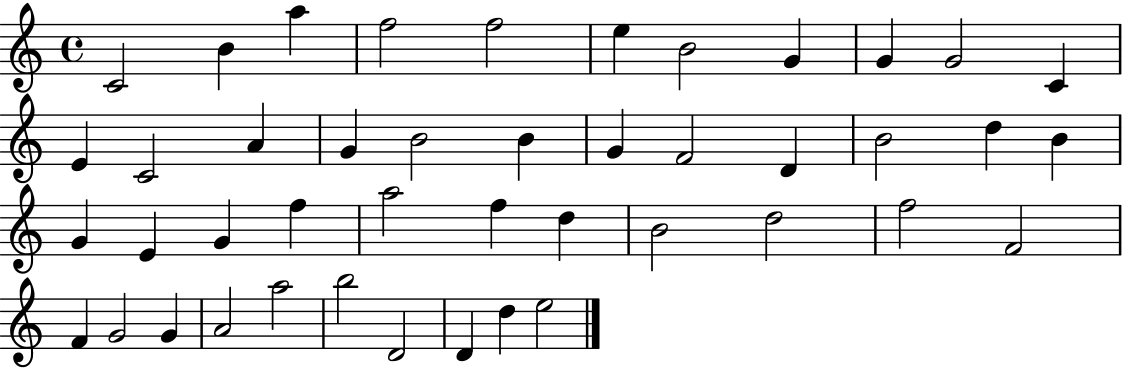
C4/h B4/q A5/q F5/h F5/h E5/q B4/h G4/q G4/q G4/h C4/q E4/q C4/h A4/q G4/q B4/h B4/q G4/q F4/h D4/q B4/h D5/q B4/q G4/q E4/q G4/q F5/q A5/h F5/q D5/q B4/h D5/h F5/h F4/h F4/q G4/h G4/q A4/h A5/h B5/h D4/h D4/q D5/q E5/h